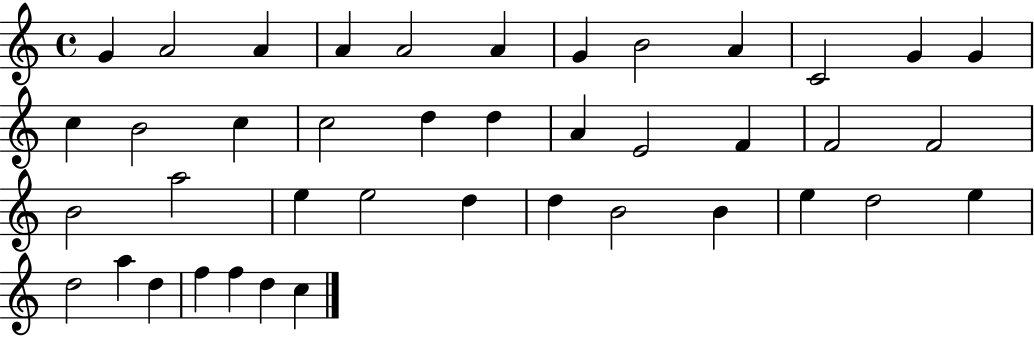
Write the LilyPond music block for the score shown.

{
  \clef treble
  \time 4/4
  \defaultTimeSignature
  \key c \major
  g'4 a'2 a'4 | a'4 a'2 a'4 | g'4 b'2 a'4 | c'2 g'4 g'4 | \break c''4 b'2 c''4 | c''2 d''4 d''4 | a'4 e'2 f'4 | f'2 f'2 | \break b'2 a''2 | e''4 e''2 d''4 | d''4 b'2 b'4 | e''4 d''2 e''4 | \break d''2 a''4 d''4 | f''4 f''4 d''4 c''4 | \bar "|."
}